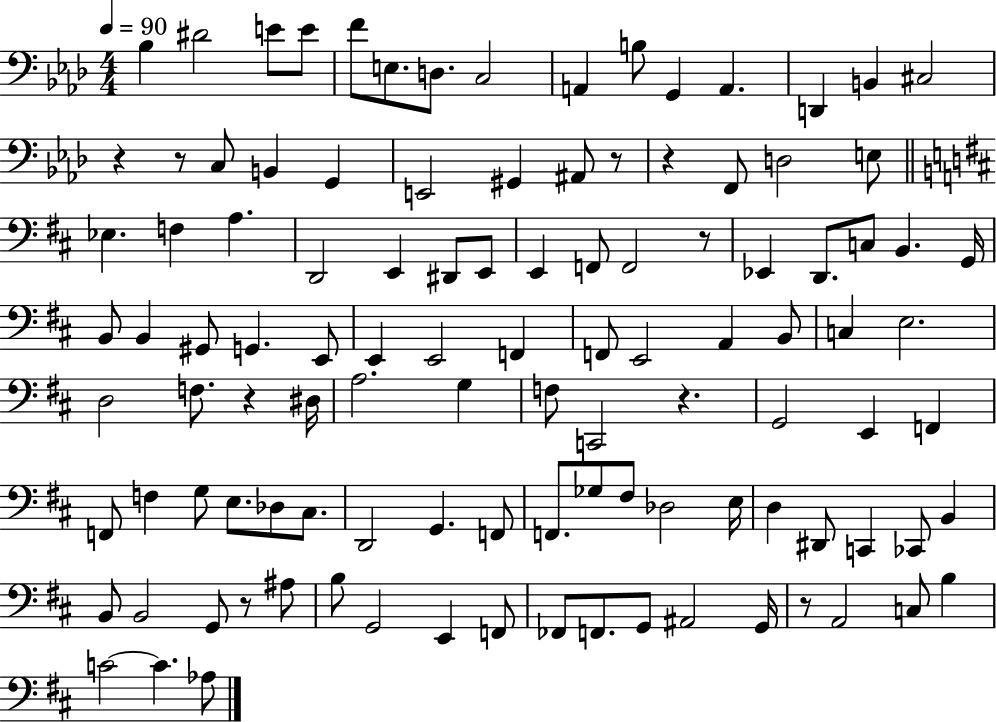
X:1
T:
M:4/4
L:1/8
Q:1/4=90
K:Ab clef=bass
B,2 ^D4 =E =E | F =E,3/2 =D,3/2 C,4 | =A,,2 =B, G,,2 =A,,3 | =D,,2 =B,,2 ^C,4 |
z2 z C, =B,,2 G,,2 | =E,,4 ^G,,2 ^A,, z | z2 F,, =D,4 =E, ||
K:D clef=bass
_E,3 =F,2 A,3 | D,,4 E,,2 ^D,, E,, | E,,2 =F,, =F,,4 z | _E,,2 D,,3/2 =C, B,,3 G,,/2 |
B,, B,,2 ^G,, =G,,3 E,, | E,,2 E,,4 =F,,2 | =F,, E,,4 A,,2 B,, | =C,2 E,6 |
D,4 =F,3/2 z2 ^D,/2 | A,6 G,2 | =F, =C,,4 z3 | G,,4 E,,2 =F,,2 |
=F,, =F,2 G, E,3/2 _D, C,3/2 | D,,4 G,,3 =F,, | =F,,3/2 _G, ^F, _D,4 E,/2 | D,2 ^D,, =C,,2 _C,, B,,2 |
B,, B,,4 G,, z ^A, | B, G,,4 E,,2 =F,, | _F,, =F,,3/2 G,, ^A,,4 G,,/2 | z A,,4 =C, B,2 |
=C4- =C3 _A, |]